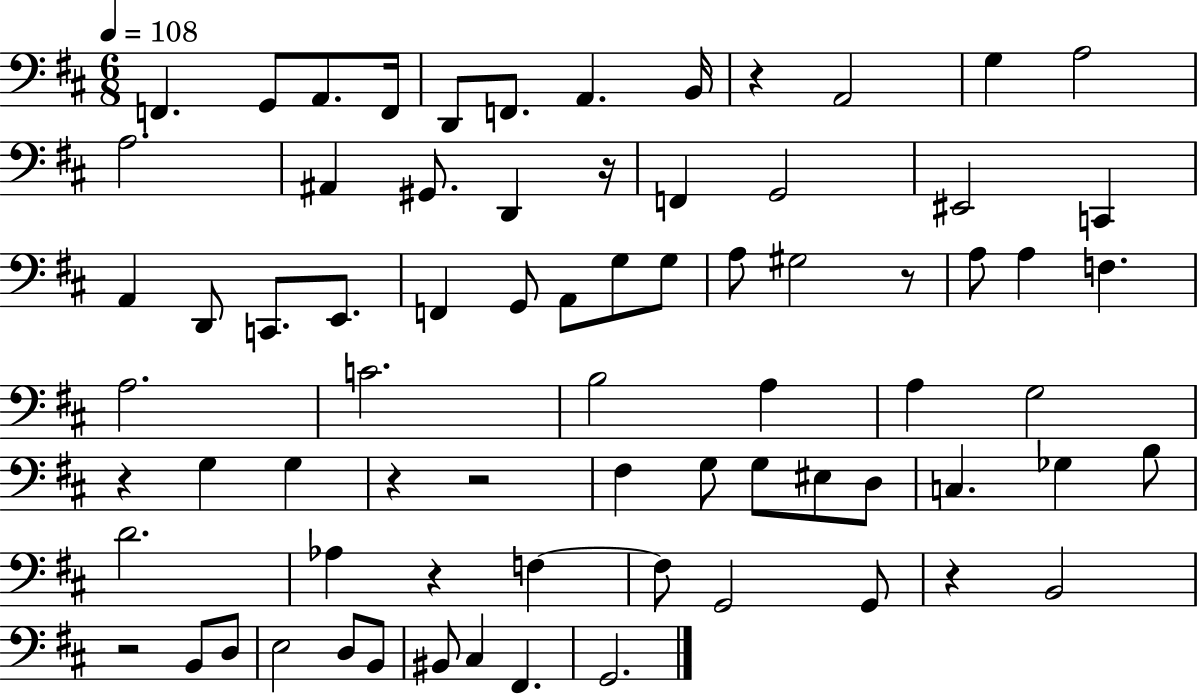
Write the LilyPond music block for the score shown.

{
  \clef bass
  \numericTimeSignature
  \time 6/8
  \key d \major
  \tempo 4 = 108
  f,4. g,8 a,8. f,16 | d,8 f,8. a,4. b,16 | r4 a,2 | g4 a2 | \break a2. | ais,4 gis,8. d,4 r16 | f,4 g,2 | eis,2 c,4 | \break a,4 d,8 c,8. e,8. | f,4 g,8 a,8 g8 g8 | a8 gis2 r8 | a8 a4 f4. | \break a2. | c'2. | b2 a4 | a4 g2 | \break r4 g4 g4 | r4 r2 | fis4 g8 g8 eis8 d8 | c4. ges4 b8 | \break d'2. | aes4 r4 f4~ | f8 g,2 g,8 | r4 b,2 | \break r2 b,8 d8 | e2 d8 b,8 | bis,8 cis4 fis,4. | g,2. | \break \bar "|."
}